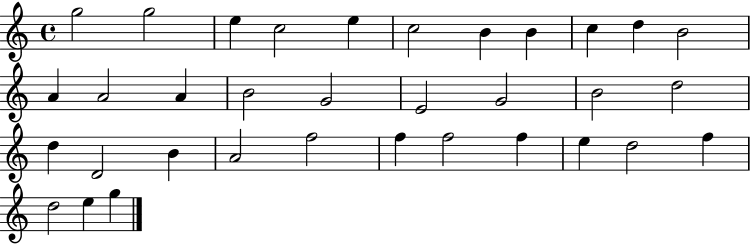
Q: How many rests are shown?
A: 0